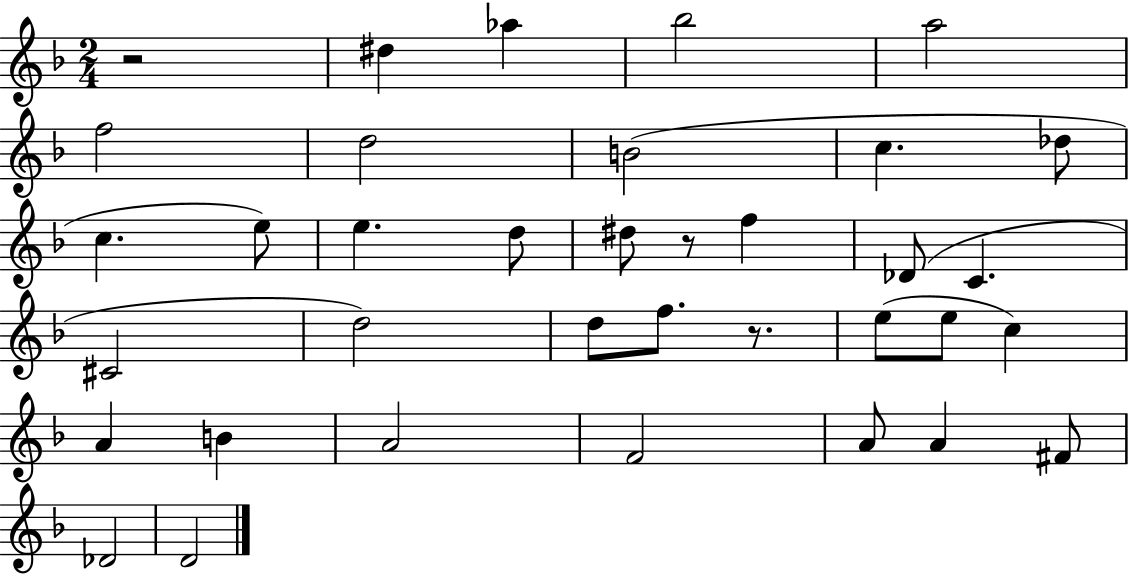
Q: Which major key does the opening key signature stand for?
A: F major